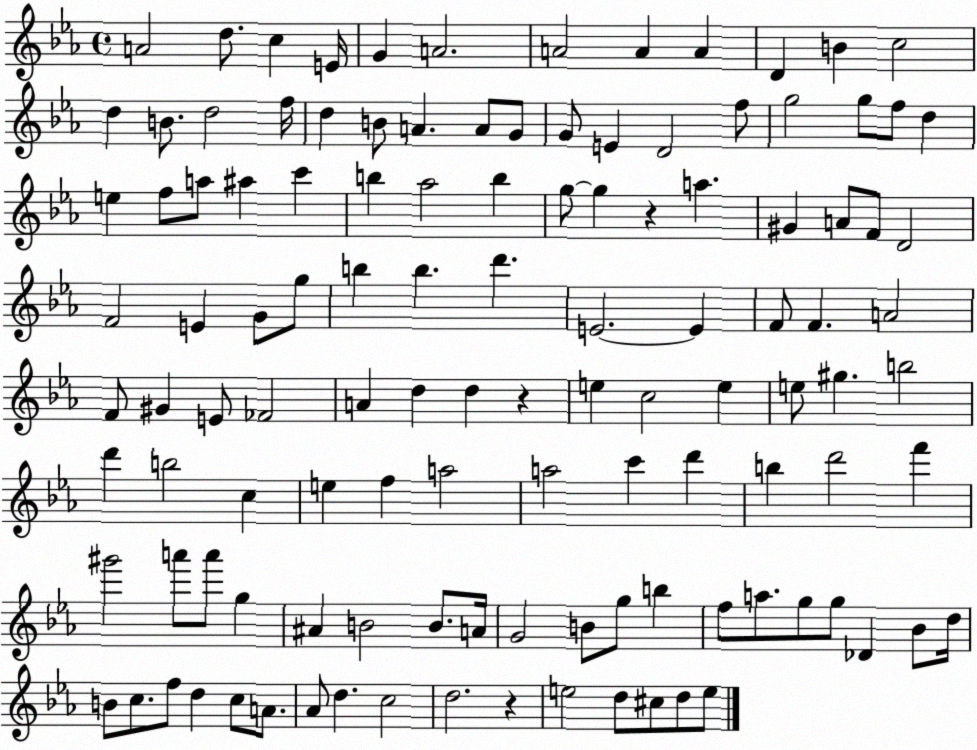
X:1
T:
M:C
L:1/8
K:Eb
=A4 d3/2 c2 =E/2 | G2 =A6 | =A4 =A2 =A2 | D2 =B2 c4 |
d2 =B3/2 d4 f/2 | d2 =B =A3 =A G | G =E2 D4 f | g4 g f d2 |
=e2 f =a ^a2 c'2 | =b2 a4 =b2 | g- g2 z2 =a3 | ^G2 =A F D4 |
F4 =E2 G g | =b2 =b3 d'3 | =E6- =E2 | F F3 =A4 |
F ^G2 =E _F4 | =A2 d2 d2 z2 | =e2 c4 =e2 | =e ^g3 =b4 |
d'2 =b4 c2 | =e2 f2 =a4 | =a4 c'2 d'2 | =b2 d'4 f'2 |
^g'4 =a' =a' =g2 | ^A2 =B4 =B3/2 =A/2 | G4 =B g =b2 | f =a3/2 g g _D2 B =d/2 |
=B c3/2 f d2 c =A3/2 | A d3 c4 | d6 z2 | =e4 d ^c d =e |]